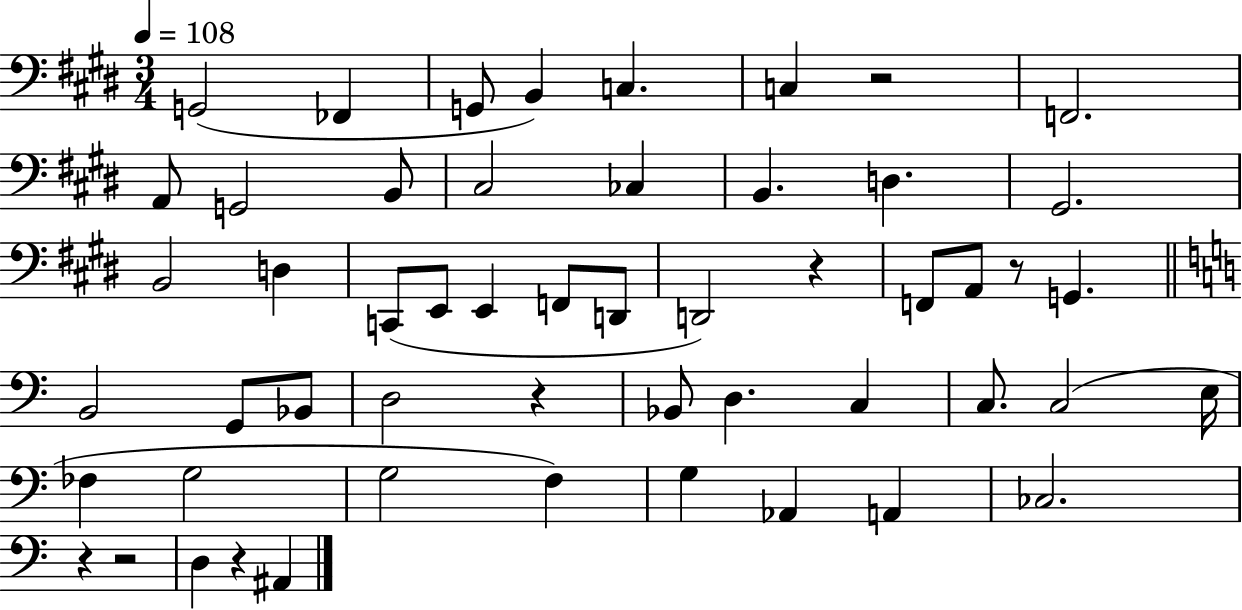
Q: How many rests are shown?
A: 7